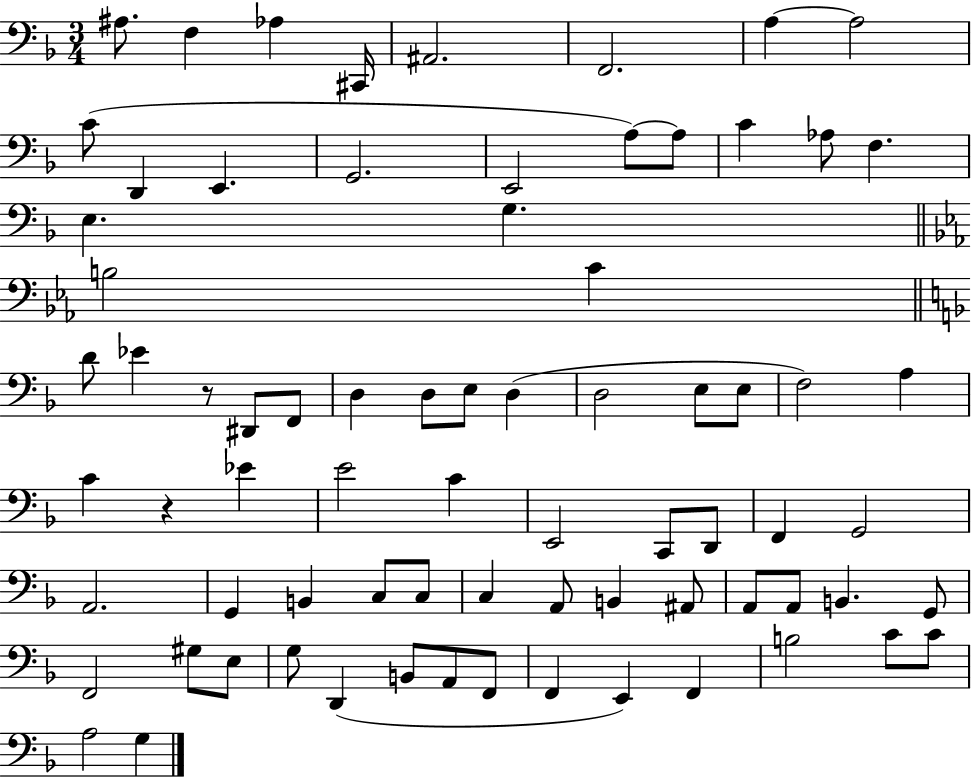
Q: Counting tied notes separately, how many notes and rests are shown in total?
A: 75